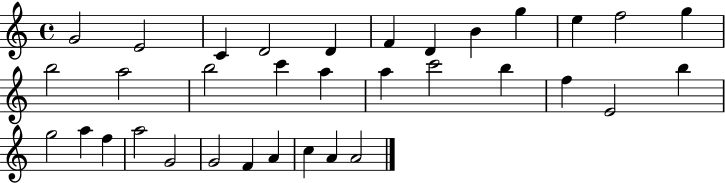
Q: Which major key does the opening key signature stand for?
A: C major